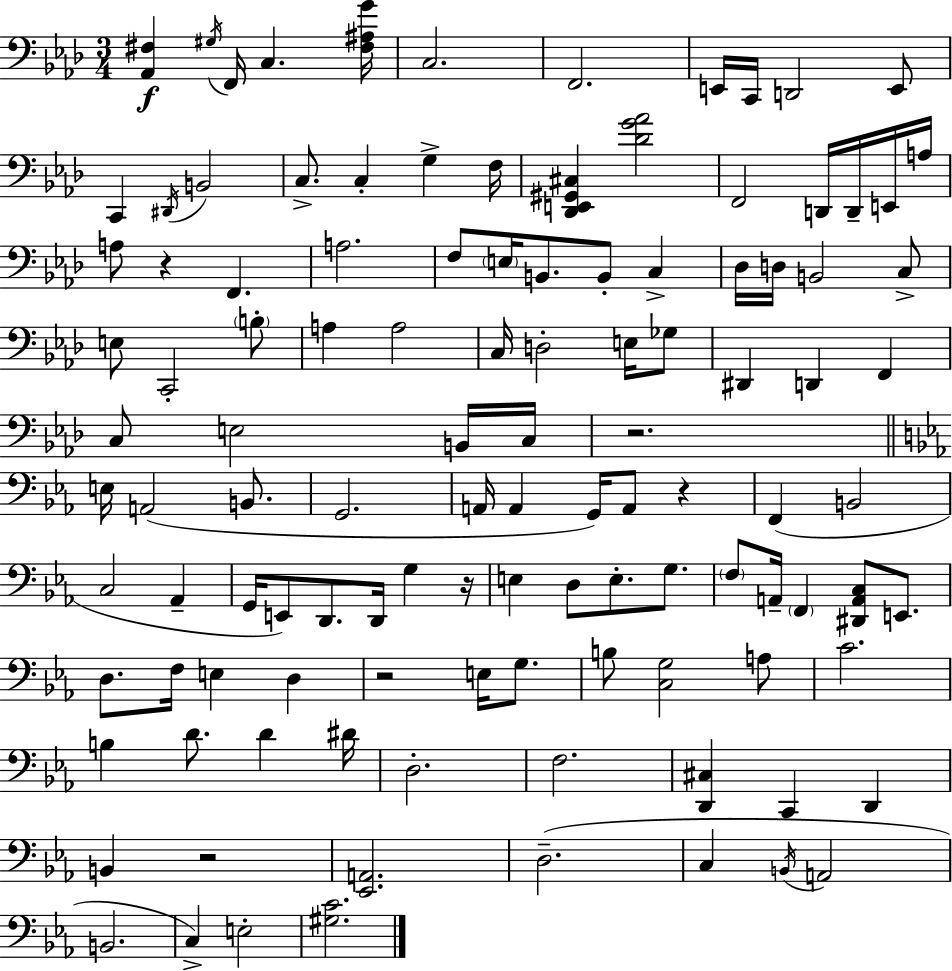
[Ab2,F#3]/q {G#3/s} F2/s C3/q. [F#3,A#3,G4]/s C3/h. F2/h. E2/s C2/s D2/h E2/e C2/q {D#2/s} B2/h C3/e. C3/q G3/q F3/s [Db2,E2,G#2,C#3]/q [Db4,G4,Ab4]/h F2/h D2/s D2/s E2/s A3/s A3/e R/q F2/q. A3/h. F3/e E3/s B2/e. B2/e C3/q Db3/s D3/s B2/h C3/e E3/e C2/h B3/e A3/q A3/h C3/s D3/h E3/s Gb3/e D#2/q D2/q F2/q C3/e E3/h B2/s C3/s R/h. E3/s A2/h B2/e. G2/h. A2/s A2/q G2/s A2/e R/q F2/q B2/h C3/h Ab2/q G2/s E2/e D2/e. D2/s G3/q R/s E3/q D3/e E3/e. G3/e. F3/e A2/s F2/q [D#2,A2,C3]/e E2/e. D3/e. F3/s E3/q D3/q R/h E3/s G3/e. B3/e [C3,G3]/h A3/e C4/h. B3/q D4/e. D4/q D#4/s D3/h. F3/h. [D2,C#3]/q C2/q D2/q B2/q R/h [Eb2,A2]/h. D3/h. C3/q {B2/s} A2/h B2/h. C3/q E3/h [G#3,C4]/h.